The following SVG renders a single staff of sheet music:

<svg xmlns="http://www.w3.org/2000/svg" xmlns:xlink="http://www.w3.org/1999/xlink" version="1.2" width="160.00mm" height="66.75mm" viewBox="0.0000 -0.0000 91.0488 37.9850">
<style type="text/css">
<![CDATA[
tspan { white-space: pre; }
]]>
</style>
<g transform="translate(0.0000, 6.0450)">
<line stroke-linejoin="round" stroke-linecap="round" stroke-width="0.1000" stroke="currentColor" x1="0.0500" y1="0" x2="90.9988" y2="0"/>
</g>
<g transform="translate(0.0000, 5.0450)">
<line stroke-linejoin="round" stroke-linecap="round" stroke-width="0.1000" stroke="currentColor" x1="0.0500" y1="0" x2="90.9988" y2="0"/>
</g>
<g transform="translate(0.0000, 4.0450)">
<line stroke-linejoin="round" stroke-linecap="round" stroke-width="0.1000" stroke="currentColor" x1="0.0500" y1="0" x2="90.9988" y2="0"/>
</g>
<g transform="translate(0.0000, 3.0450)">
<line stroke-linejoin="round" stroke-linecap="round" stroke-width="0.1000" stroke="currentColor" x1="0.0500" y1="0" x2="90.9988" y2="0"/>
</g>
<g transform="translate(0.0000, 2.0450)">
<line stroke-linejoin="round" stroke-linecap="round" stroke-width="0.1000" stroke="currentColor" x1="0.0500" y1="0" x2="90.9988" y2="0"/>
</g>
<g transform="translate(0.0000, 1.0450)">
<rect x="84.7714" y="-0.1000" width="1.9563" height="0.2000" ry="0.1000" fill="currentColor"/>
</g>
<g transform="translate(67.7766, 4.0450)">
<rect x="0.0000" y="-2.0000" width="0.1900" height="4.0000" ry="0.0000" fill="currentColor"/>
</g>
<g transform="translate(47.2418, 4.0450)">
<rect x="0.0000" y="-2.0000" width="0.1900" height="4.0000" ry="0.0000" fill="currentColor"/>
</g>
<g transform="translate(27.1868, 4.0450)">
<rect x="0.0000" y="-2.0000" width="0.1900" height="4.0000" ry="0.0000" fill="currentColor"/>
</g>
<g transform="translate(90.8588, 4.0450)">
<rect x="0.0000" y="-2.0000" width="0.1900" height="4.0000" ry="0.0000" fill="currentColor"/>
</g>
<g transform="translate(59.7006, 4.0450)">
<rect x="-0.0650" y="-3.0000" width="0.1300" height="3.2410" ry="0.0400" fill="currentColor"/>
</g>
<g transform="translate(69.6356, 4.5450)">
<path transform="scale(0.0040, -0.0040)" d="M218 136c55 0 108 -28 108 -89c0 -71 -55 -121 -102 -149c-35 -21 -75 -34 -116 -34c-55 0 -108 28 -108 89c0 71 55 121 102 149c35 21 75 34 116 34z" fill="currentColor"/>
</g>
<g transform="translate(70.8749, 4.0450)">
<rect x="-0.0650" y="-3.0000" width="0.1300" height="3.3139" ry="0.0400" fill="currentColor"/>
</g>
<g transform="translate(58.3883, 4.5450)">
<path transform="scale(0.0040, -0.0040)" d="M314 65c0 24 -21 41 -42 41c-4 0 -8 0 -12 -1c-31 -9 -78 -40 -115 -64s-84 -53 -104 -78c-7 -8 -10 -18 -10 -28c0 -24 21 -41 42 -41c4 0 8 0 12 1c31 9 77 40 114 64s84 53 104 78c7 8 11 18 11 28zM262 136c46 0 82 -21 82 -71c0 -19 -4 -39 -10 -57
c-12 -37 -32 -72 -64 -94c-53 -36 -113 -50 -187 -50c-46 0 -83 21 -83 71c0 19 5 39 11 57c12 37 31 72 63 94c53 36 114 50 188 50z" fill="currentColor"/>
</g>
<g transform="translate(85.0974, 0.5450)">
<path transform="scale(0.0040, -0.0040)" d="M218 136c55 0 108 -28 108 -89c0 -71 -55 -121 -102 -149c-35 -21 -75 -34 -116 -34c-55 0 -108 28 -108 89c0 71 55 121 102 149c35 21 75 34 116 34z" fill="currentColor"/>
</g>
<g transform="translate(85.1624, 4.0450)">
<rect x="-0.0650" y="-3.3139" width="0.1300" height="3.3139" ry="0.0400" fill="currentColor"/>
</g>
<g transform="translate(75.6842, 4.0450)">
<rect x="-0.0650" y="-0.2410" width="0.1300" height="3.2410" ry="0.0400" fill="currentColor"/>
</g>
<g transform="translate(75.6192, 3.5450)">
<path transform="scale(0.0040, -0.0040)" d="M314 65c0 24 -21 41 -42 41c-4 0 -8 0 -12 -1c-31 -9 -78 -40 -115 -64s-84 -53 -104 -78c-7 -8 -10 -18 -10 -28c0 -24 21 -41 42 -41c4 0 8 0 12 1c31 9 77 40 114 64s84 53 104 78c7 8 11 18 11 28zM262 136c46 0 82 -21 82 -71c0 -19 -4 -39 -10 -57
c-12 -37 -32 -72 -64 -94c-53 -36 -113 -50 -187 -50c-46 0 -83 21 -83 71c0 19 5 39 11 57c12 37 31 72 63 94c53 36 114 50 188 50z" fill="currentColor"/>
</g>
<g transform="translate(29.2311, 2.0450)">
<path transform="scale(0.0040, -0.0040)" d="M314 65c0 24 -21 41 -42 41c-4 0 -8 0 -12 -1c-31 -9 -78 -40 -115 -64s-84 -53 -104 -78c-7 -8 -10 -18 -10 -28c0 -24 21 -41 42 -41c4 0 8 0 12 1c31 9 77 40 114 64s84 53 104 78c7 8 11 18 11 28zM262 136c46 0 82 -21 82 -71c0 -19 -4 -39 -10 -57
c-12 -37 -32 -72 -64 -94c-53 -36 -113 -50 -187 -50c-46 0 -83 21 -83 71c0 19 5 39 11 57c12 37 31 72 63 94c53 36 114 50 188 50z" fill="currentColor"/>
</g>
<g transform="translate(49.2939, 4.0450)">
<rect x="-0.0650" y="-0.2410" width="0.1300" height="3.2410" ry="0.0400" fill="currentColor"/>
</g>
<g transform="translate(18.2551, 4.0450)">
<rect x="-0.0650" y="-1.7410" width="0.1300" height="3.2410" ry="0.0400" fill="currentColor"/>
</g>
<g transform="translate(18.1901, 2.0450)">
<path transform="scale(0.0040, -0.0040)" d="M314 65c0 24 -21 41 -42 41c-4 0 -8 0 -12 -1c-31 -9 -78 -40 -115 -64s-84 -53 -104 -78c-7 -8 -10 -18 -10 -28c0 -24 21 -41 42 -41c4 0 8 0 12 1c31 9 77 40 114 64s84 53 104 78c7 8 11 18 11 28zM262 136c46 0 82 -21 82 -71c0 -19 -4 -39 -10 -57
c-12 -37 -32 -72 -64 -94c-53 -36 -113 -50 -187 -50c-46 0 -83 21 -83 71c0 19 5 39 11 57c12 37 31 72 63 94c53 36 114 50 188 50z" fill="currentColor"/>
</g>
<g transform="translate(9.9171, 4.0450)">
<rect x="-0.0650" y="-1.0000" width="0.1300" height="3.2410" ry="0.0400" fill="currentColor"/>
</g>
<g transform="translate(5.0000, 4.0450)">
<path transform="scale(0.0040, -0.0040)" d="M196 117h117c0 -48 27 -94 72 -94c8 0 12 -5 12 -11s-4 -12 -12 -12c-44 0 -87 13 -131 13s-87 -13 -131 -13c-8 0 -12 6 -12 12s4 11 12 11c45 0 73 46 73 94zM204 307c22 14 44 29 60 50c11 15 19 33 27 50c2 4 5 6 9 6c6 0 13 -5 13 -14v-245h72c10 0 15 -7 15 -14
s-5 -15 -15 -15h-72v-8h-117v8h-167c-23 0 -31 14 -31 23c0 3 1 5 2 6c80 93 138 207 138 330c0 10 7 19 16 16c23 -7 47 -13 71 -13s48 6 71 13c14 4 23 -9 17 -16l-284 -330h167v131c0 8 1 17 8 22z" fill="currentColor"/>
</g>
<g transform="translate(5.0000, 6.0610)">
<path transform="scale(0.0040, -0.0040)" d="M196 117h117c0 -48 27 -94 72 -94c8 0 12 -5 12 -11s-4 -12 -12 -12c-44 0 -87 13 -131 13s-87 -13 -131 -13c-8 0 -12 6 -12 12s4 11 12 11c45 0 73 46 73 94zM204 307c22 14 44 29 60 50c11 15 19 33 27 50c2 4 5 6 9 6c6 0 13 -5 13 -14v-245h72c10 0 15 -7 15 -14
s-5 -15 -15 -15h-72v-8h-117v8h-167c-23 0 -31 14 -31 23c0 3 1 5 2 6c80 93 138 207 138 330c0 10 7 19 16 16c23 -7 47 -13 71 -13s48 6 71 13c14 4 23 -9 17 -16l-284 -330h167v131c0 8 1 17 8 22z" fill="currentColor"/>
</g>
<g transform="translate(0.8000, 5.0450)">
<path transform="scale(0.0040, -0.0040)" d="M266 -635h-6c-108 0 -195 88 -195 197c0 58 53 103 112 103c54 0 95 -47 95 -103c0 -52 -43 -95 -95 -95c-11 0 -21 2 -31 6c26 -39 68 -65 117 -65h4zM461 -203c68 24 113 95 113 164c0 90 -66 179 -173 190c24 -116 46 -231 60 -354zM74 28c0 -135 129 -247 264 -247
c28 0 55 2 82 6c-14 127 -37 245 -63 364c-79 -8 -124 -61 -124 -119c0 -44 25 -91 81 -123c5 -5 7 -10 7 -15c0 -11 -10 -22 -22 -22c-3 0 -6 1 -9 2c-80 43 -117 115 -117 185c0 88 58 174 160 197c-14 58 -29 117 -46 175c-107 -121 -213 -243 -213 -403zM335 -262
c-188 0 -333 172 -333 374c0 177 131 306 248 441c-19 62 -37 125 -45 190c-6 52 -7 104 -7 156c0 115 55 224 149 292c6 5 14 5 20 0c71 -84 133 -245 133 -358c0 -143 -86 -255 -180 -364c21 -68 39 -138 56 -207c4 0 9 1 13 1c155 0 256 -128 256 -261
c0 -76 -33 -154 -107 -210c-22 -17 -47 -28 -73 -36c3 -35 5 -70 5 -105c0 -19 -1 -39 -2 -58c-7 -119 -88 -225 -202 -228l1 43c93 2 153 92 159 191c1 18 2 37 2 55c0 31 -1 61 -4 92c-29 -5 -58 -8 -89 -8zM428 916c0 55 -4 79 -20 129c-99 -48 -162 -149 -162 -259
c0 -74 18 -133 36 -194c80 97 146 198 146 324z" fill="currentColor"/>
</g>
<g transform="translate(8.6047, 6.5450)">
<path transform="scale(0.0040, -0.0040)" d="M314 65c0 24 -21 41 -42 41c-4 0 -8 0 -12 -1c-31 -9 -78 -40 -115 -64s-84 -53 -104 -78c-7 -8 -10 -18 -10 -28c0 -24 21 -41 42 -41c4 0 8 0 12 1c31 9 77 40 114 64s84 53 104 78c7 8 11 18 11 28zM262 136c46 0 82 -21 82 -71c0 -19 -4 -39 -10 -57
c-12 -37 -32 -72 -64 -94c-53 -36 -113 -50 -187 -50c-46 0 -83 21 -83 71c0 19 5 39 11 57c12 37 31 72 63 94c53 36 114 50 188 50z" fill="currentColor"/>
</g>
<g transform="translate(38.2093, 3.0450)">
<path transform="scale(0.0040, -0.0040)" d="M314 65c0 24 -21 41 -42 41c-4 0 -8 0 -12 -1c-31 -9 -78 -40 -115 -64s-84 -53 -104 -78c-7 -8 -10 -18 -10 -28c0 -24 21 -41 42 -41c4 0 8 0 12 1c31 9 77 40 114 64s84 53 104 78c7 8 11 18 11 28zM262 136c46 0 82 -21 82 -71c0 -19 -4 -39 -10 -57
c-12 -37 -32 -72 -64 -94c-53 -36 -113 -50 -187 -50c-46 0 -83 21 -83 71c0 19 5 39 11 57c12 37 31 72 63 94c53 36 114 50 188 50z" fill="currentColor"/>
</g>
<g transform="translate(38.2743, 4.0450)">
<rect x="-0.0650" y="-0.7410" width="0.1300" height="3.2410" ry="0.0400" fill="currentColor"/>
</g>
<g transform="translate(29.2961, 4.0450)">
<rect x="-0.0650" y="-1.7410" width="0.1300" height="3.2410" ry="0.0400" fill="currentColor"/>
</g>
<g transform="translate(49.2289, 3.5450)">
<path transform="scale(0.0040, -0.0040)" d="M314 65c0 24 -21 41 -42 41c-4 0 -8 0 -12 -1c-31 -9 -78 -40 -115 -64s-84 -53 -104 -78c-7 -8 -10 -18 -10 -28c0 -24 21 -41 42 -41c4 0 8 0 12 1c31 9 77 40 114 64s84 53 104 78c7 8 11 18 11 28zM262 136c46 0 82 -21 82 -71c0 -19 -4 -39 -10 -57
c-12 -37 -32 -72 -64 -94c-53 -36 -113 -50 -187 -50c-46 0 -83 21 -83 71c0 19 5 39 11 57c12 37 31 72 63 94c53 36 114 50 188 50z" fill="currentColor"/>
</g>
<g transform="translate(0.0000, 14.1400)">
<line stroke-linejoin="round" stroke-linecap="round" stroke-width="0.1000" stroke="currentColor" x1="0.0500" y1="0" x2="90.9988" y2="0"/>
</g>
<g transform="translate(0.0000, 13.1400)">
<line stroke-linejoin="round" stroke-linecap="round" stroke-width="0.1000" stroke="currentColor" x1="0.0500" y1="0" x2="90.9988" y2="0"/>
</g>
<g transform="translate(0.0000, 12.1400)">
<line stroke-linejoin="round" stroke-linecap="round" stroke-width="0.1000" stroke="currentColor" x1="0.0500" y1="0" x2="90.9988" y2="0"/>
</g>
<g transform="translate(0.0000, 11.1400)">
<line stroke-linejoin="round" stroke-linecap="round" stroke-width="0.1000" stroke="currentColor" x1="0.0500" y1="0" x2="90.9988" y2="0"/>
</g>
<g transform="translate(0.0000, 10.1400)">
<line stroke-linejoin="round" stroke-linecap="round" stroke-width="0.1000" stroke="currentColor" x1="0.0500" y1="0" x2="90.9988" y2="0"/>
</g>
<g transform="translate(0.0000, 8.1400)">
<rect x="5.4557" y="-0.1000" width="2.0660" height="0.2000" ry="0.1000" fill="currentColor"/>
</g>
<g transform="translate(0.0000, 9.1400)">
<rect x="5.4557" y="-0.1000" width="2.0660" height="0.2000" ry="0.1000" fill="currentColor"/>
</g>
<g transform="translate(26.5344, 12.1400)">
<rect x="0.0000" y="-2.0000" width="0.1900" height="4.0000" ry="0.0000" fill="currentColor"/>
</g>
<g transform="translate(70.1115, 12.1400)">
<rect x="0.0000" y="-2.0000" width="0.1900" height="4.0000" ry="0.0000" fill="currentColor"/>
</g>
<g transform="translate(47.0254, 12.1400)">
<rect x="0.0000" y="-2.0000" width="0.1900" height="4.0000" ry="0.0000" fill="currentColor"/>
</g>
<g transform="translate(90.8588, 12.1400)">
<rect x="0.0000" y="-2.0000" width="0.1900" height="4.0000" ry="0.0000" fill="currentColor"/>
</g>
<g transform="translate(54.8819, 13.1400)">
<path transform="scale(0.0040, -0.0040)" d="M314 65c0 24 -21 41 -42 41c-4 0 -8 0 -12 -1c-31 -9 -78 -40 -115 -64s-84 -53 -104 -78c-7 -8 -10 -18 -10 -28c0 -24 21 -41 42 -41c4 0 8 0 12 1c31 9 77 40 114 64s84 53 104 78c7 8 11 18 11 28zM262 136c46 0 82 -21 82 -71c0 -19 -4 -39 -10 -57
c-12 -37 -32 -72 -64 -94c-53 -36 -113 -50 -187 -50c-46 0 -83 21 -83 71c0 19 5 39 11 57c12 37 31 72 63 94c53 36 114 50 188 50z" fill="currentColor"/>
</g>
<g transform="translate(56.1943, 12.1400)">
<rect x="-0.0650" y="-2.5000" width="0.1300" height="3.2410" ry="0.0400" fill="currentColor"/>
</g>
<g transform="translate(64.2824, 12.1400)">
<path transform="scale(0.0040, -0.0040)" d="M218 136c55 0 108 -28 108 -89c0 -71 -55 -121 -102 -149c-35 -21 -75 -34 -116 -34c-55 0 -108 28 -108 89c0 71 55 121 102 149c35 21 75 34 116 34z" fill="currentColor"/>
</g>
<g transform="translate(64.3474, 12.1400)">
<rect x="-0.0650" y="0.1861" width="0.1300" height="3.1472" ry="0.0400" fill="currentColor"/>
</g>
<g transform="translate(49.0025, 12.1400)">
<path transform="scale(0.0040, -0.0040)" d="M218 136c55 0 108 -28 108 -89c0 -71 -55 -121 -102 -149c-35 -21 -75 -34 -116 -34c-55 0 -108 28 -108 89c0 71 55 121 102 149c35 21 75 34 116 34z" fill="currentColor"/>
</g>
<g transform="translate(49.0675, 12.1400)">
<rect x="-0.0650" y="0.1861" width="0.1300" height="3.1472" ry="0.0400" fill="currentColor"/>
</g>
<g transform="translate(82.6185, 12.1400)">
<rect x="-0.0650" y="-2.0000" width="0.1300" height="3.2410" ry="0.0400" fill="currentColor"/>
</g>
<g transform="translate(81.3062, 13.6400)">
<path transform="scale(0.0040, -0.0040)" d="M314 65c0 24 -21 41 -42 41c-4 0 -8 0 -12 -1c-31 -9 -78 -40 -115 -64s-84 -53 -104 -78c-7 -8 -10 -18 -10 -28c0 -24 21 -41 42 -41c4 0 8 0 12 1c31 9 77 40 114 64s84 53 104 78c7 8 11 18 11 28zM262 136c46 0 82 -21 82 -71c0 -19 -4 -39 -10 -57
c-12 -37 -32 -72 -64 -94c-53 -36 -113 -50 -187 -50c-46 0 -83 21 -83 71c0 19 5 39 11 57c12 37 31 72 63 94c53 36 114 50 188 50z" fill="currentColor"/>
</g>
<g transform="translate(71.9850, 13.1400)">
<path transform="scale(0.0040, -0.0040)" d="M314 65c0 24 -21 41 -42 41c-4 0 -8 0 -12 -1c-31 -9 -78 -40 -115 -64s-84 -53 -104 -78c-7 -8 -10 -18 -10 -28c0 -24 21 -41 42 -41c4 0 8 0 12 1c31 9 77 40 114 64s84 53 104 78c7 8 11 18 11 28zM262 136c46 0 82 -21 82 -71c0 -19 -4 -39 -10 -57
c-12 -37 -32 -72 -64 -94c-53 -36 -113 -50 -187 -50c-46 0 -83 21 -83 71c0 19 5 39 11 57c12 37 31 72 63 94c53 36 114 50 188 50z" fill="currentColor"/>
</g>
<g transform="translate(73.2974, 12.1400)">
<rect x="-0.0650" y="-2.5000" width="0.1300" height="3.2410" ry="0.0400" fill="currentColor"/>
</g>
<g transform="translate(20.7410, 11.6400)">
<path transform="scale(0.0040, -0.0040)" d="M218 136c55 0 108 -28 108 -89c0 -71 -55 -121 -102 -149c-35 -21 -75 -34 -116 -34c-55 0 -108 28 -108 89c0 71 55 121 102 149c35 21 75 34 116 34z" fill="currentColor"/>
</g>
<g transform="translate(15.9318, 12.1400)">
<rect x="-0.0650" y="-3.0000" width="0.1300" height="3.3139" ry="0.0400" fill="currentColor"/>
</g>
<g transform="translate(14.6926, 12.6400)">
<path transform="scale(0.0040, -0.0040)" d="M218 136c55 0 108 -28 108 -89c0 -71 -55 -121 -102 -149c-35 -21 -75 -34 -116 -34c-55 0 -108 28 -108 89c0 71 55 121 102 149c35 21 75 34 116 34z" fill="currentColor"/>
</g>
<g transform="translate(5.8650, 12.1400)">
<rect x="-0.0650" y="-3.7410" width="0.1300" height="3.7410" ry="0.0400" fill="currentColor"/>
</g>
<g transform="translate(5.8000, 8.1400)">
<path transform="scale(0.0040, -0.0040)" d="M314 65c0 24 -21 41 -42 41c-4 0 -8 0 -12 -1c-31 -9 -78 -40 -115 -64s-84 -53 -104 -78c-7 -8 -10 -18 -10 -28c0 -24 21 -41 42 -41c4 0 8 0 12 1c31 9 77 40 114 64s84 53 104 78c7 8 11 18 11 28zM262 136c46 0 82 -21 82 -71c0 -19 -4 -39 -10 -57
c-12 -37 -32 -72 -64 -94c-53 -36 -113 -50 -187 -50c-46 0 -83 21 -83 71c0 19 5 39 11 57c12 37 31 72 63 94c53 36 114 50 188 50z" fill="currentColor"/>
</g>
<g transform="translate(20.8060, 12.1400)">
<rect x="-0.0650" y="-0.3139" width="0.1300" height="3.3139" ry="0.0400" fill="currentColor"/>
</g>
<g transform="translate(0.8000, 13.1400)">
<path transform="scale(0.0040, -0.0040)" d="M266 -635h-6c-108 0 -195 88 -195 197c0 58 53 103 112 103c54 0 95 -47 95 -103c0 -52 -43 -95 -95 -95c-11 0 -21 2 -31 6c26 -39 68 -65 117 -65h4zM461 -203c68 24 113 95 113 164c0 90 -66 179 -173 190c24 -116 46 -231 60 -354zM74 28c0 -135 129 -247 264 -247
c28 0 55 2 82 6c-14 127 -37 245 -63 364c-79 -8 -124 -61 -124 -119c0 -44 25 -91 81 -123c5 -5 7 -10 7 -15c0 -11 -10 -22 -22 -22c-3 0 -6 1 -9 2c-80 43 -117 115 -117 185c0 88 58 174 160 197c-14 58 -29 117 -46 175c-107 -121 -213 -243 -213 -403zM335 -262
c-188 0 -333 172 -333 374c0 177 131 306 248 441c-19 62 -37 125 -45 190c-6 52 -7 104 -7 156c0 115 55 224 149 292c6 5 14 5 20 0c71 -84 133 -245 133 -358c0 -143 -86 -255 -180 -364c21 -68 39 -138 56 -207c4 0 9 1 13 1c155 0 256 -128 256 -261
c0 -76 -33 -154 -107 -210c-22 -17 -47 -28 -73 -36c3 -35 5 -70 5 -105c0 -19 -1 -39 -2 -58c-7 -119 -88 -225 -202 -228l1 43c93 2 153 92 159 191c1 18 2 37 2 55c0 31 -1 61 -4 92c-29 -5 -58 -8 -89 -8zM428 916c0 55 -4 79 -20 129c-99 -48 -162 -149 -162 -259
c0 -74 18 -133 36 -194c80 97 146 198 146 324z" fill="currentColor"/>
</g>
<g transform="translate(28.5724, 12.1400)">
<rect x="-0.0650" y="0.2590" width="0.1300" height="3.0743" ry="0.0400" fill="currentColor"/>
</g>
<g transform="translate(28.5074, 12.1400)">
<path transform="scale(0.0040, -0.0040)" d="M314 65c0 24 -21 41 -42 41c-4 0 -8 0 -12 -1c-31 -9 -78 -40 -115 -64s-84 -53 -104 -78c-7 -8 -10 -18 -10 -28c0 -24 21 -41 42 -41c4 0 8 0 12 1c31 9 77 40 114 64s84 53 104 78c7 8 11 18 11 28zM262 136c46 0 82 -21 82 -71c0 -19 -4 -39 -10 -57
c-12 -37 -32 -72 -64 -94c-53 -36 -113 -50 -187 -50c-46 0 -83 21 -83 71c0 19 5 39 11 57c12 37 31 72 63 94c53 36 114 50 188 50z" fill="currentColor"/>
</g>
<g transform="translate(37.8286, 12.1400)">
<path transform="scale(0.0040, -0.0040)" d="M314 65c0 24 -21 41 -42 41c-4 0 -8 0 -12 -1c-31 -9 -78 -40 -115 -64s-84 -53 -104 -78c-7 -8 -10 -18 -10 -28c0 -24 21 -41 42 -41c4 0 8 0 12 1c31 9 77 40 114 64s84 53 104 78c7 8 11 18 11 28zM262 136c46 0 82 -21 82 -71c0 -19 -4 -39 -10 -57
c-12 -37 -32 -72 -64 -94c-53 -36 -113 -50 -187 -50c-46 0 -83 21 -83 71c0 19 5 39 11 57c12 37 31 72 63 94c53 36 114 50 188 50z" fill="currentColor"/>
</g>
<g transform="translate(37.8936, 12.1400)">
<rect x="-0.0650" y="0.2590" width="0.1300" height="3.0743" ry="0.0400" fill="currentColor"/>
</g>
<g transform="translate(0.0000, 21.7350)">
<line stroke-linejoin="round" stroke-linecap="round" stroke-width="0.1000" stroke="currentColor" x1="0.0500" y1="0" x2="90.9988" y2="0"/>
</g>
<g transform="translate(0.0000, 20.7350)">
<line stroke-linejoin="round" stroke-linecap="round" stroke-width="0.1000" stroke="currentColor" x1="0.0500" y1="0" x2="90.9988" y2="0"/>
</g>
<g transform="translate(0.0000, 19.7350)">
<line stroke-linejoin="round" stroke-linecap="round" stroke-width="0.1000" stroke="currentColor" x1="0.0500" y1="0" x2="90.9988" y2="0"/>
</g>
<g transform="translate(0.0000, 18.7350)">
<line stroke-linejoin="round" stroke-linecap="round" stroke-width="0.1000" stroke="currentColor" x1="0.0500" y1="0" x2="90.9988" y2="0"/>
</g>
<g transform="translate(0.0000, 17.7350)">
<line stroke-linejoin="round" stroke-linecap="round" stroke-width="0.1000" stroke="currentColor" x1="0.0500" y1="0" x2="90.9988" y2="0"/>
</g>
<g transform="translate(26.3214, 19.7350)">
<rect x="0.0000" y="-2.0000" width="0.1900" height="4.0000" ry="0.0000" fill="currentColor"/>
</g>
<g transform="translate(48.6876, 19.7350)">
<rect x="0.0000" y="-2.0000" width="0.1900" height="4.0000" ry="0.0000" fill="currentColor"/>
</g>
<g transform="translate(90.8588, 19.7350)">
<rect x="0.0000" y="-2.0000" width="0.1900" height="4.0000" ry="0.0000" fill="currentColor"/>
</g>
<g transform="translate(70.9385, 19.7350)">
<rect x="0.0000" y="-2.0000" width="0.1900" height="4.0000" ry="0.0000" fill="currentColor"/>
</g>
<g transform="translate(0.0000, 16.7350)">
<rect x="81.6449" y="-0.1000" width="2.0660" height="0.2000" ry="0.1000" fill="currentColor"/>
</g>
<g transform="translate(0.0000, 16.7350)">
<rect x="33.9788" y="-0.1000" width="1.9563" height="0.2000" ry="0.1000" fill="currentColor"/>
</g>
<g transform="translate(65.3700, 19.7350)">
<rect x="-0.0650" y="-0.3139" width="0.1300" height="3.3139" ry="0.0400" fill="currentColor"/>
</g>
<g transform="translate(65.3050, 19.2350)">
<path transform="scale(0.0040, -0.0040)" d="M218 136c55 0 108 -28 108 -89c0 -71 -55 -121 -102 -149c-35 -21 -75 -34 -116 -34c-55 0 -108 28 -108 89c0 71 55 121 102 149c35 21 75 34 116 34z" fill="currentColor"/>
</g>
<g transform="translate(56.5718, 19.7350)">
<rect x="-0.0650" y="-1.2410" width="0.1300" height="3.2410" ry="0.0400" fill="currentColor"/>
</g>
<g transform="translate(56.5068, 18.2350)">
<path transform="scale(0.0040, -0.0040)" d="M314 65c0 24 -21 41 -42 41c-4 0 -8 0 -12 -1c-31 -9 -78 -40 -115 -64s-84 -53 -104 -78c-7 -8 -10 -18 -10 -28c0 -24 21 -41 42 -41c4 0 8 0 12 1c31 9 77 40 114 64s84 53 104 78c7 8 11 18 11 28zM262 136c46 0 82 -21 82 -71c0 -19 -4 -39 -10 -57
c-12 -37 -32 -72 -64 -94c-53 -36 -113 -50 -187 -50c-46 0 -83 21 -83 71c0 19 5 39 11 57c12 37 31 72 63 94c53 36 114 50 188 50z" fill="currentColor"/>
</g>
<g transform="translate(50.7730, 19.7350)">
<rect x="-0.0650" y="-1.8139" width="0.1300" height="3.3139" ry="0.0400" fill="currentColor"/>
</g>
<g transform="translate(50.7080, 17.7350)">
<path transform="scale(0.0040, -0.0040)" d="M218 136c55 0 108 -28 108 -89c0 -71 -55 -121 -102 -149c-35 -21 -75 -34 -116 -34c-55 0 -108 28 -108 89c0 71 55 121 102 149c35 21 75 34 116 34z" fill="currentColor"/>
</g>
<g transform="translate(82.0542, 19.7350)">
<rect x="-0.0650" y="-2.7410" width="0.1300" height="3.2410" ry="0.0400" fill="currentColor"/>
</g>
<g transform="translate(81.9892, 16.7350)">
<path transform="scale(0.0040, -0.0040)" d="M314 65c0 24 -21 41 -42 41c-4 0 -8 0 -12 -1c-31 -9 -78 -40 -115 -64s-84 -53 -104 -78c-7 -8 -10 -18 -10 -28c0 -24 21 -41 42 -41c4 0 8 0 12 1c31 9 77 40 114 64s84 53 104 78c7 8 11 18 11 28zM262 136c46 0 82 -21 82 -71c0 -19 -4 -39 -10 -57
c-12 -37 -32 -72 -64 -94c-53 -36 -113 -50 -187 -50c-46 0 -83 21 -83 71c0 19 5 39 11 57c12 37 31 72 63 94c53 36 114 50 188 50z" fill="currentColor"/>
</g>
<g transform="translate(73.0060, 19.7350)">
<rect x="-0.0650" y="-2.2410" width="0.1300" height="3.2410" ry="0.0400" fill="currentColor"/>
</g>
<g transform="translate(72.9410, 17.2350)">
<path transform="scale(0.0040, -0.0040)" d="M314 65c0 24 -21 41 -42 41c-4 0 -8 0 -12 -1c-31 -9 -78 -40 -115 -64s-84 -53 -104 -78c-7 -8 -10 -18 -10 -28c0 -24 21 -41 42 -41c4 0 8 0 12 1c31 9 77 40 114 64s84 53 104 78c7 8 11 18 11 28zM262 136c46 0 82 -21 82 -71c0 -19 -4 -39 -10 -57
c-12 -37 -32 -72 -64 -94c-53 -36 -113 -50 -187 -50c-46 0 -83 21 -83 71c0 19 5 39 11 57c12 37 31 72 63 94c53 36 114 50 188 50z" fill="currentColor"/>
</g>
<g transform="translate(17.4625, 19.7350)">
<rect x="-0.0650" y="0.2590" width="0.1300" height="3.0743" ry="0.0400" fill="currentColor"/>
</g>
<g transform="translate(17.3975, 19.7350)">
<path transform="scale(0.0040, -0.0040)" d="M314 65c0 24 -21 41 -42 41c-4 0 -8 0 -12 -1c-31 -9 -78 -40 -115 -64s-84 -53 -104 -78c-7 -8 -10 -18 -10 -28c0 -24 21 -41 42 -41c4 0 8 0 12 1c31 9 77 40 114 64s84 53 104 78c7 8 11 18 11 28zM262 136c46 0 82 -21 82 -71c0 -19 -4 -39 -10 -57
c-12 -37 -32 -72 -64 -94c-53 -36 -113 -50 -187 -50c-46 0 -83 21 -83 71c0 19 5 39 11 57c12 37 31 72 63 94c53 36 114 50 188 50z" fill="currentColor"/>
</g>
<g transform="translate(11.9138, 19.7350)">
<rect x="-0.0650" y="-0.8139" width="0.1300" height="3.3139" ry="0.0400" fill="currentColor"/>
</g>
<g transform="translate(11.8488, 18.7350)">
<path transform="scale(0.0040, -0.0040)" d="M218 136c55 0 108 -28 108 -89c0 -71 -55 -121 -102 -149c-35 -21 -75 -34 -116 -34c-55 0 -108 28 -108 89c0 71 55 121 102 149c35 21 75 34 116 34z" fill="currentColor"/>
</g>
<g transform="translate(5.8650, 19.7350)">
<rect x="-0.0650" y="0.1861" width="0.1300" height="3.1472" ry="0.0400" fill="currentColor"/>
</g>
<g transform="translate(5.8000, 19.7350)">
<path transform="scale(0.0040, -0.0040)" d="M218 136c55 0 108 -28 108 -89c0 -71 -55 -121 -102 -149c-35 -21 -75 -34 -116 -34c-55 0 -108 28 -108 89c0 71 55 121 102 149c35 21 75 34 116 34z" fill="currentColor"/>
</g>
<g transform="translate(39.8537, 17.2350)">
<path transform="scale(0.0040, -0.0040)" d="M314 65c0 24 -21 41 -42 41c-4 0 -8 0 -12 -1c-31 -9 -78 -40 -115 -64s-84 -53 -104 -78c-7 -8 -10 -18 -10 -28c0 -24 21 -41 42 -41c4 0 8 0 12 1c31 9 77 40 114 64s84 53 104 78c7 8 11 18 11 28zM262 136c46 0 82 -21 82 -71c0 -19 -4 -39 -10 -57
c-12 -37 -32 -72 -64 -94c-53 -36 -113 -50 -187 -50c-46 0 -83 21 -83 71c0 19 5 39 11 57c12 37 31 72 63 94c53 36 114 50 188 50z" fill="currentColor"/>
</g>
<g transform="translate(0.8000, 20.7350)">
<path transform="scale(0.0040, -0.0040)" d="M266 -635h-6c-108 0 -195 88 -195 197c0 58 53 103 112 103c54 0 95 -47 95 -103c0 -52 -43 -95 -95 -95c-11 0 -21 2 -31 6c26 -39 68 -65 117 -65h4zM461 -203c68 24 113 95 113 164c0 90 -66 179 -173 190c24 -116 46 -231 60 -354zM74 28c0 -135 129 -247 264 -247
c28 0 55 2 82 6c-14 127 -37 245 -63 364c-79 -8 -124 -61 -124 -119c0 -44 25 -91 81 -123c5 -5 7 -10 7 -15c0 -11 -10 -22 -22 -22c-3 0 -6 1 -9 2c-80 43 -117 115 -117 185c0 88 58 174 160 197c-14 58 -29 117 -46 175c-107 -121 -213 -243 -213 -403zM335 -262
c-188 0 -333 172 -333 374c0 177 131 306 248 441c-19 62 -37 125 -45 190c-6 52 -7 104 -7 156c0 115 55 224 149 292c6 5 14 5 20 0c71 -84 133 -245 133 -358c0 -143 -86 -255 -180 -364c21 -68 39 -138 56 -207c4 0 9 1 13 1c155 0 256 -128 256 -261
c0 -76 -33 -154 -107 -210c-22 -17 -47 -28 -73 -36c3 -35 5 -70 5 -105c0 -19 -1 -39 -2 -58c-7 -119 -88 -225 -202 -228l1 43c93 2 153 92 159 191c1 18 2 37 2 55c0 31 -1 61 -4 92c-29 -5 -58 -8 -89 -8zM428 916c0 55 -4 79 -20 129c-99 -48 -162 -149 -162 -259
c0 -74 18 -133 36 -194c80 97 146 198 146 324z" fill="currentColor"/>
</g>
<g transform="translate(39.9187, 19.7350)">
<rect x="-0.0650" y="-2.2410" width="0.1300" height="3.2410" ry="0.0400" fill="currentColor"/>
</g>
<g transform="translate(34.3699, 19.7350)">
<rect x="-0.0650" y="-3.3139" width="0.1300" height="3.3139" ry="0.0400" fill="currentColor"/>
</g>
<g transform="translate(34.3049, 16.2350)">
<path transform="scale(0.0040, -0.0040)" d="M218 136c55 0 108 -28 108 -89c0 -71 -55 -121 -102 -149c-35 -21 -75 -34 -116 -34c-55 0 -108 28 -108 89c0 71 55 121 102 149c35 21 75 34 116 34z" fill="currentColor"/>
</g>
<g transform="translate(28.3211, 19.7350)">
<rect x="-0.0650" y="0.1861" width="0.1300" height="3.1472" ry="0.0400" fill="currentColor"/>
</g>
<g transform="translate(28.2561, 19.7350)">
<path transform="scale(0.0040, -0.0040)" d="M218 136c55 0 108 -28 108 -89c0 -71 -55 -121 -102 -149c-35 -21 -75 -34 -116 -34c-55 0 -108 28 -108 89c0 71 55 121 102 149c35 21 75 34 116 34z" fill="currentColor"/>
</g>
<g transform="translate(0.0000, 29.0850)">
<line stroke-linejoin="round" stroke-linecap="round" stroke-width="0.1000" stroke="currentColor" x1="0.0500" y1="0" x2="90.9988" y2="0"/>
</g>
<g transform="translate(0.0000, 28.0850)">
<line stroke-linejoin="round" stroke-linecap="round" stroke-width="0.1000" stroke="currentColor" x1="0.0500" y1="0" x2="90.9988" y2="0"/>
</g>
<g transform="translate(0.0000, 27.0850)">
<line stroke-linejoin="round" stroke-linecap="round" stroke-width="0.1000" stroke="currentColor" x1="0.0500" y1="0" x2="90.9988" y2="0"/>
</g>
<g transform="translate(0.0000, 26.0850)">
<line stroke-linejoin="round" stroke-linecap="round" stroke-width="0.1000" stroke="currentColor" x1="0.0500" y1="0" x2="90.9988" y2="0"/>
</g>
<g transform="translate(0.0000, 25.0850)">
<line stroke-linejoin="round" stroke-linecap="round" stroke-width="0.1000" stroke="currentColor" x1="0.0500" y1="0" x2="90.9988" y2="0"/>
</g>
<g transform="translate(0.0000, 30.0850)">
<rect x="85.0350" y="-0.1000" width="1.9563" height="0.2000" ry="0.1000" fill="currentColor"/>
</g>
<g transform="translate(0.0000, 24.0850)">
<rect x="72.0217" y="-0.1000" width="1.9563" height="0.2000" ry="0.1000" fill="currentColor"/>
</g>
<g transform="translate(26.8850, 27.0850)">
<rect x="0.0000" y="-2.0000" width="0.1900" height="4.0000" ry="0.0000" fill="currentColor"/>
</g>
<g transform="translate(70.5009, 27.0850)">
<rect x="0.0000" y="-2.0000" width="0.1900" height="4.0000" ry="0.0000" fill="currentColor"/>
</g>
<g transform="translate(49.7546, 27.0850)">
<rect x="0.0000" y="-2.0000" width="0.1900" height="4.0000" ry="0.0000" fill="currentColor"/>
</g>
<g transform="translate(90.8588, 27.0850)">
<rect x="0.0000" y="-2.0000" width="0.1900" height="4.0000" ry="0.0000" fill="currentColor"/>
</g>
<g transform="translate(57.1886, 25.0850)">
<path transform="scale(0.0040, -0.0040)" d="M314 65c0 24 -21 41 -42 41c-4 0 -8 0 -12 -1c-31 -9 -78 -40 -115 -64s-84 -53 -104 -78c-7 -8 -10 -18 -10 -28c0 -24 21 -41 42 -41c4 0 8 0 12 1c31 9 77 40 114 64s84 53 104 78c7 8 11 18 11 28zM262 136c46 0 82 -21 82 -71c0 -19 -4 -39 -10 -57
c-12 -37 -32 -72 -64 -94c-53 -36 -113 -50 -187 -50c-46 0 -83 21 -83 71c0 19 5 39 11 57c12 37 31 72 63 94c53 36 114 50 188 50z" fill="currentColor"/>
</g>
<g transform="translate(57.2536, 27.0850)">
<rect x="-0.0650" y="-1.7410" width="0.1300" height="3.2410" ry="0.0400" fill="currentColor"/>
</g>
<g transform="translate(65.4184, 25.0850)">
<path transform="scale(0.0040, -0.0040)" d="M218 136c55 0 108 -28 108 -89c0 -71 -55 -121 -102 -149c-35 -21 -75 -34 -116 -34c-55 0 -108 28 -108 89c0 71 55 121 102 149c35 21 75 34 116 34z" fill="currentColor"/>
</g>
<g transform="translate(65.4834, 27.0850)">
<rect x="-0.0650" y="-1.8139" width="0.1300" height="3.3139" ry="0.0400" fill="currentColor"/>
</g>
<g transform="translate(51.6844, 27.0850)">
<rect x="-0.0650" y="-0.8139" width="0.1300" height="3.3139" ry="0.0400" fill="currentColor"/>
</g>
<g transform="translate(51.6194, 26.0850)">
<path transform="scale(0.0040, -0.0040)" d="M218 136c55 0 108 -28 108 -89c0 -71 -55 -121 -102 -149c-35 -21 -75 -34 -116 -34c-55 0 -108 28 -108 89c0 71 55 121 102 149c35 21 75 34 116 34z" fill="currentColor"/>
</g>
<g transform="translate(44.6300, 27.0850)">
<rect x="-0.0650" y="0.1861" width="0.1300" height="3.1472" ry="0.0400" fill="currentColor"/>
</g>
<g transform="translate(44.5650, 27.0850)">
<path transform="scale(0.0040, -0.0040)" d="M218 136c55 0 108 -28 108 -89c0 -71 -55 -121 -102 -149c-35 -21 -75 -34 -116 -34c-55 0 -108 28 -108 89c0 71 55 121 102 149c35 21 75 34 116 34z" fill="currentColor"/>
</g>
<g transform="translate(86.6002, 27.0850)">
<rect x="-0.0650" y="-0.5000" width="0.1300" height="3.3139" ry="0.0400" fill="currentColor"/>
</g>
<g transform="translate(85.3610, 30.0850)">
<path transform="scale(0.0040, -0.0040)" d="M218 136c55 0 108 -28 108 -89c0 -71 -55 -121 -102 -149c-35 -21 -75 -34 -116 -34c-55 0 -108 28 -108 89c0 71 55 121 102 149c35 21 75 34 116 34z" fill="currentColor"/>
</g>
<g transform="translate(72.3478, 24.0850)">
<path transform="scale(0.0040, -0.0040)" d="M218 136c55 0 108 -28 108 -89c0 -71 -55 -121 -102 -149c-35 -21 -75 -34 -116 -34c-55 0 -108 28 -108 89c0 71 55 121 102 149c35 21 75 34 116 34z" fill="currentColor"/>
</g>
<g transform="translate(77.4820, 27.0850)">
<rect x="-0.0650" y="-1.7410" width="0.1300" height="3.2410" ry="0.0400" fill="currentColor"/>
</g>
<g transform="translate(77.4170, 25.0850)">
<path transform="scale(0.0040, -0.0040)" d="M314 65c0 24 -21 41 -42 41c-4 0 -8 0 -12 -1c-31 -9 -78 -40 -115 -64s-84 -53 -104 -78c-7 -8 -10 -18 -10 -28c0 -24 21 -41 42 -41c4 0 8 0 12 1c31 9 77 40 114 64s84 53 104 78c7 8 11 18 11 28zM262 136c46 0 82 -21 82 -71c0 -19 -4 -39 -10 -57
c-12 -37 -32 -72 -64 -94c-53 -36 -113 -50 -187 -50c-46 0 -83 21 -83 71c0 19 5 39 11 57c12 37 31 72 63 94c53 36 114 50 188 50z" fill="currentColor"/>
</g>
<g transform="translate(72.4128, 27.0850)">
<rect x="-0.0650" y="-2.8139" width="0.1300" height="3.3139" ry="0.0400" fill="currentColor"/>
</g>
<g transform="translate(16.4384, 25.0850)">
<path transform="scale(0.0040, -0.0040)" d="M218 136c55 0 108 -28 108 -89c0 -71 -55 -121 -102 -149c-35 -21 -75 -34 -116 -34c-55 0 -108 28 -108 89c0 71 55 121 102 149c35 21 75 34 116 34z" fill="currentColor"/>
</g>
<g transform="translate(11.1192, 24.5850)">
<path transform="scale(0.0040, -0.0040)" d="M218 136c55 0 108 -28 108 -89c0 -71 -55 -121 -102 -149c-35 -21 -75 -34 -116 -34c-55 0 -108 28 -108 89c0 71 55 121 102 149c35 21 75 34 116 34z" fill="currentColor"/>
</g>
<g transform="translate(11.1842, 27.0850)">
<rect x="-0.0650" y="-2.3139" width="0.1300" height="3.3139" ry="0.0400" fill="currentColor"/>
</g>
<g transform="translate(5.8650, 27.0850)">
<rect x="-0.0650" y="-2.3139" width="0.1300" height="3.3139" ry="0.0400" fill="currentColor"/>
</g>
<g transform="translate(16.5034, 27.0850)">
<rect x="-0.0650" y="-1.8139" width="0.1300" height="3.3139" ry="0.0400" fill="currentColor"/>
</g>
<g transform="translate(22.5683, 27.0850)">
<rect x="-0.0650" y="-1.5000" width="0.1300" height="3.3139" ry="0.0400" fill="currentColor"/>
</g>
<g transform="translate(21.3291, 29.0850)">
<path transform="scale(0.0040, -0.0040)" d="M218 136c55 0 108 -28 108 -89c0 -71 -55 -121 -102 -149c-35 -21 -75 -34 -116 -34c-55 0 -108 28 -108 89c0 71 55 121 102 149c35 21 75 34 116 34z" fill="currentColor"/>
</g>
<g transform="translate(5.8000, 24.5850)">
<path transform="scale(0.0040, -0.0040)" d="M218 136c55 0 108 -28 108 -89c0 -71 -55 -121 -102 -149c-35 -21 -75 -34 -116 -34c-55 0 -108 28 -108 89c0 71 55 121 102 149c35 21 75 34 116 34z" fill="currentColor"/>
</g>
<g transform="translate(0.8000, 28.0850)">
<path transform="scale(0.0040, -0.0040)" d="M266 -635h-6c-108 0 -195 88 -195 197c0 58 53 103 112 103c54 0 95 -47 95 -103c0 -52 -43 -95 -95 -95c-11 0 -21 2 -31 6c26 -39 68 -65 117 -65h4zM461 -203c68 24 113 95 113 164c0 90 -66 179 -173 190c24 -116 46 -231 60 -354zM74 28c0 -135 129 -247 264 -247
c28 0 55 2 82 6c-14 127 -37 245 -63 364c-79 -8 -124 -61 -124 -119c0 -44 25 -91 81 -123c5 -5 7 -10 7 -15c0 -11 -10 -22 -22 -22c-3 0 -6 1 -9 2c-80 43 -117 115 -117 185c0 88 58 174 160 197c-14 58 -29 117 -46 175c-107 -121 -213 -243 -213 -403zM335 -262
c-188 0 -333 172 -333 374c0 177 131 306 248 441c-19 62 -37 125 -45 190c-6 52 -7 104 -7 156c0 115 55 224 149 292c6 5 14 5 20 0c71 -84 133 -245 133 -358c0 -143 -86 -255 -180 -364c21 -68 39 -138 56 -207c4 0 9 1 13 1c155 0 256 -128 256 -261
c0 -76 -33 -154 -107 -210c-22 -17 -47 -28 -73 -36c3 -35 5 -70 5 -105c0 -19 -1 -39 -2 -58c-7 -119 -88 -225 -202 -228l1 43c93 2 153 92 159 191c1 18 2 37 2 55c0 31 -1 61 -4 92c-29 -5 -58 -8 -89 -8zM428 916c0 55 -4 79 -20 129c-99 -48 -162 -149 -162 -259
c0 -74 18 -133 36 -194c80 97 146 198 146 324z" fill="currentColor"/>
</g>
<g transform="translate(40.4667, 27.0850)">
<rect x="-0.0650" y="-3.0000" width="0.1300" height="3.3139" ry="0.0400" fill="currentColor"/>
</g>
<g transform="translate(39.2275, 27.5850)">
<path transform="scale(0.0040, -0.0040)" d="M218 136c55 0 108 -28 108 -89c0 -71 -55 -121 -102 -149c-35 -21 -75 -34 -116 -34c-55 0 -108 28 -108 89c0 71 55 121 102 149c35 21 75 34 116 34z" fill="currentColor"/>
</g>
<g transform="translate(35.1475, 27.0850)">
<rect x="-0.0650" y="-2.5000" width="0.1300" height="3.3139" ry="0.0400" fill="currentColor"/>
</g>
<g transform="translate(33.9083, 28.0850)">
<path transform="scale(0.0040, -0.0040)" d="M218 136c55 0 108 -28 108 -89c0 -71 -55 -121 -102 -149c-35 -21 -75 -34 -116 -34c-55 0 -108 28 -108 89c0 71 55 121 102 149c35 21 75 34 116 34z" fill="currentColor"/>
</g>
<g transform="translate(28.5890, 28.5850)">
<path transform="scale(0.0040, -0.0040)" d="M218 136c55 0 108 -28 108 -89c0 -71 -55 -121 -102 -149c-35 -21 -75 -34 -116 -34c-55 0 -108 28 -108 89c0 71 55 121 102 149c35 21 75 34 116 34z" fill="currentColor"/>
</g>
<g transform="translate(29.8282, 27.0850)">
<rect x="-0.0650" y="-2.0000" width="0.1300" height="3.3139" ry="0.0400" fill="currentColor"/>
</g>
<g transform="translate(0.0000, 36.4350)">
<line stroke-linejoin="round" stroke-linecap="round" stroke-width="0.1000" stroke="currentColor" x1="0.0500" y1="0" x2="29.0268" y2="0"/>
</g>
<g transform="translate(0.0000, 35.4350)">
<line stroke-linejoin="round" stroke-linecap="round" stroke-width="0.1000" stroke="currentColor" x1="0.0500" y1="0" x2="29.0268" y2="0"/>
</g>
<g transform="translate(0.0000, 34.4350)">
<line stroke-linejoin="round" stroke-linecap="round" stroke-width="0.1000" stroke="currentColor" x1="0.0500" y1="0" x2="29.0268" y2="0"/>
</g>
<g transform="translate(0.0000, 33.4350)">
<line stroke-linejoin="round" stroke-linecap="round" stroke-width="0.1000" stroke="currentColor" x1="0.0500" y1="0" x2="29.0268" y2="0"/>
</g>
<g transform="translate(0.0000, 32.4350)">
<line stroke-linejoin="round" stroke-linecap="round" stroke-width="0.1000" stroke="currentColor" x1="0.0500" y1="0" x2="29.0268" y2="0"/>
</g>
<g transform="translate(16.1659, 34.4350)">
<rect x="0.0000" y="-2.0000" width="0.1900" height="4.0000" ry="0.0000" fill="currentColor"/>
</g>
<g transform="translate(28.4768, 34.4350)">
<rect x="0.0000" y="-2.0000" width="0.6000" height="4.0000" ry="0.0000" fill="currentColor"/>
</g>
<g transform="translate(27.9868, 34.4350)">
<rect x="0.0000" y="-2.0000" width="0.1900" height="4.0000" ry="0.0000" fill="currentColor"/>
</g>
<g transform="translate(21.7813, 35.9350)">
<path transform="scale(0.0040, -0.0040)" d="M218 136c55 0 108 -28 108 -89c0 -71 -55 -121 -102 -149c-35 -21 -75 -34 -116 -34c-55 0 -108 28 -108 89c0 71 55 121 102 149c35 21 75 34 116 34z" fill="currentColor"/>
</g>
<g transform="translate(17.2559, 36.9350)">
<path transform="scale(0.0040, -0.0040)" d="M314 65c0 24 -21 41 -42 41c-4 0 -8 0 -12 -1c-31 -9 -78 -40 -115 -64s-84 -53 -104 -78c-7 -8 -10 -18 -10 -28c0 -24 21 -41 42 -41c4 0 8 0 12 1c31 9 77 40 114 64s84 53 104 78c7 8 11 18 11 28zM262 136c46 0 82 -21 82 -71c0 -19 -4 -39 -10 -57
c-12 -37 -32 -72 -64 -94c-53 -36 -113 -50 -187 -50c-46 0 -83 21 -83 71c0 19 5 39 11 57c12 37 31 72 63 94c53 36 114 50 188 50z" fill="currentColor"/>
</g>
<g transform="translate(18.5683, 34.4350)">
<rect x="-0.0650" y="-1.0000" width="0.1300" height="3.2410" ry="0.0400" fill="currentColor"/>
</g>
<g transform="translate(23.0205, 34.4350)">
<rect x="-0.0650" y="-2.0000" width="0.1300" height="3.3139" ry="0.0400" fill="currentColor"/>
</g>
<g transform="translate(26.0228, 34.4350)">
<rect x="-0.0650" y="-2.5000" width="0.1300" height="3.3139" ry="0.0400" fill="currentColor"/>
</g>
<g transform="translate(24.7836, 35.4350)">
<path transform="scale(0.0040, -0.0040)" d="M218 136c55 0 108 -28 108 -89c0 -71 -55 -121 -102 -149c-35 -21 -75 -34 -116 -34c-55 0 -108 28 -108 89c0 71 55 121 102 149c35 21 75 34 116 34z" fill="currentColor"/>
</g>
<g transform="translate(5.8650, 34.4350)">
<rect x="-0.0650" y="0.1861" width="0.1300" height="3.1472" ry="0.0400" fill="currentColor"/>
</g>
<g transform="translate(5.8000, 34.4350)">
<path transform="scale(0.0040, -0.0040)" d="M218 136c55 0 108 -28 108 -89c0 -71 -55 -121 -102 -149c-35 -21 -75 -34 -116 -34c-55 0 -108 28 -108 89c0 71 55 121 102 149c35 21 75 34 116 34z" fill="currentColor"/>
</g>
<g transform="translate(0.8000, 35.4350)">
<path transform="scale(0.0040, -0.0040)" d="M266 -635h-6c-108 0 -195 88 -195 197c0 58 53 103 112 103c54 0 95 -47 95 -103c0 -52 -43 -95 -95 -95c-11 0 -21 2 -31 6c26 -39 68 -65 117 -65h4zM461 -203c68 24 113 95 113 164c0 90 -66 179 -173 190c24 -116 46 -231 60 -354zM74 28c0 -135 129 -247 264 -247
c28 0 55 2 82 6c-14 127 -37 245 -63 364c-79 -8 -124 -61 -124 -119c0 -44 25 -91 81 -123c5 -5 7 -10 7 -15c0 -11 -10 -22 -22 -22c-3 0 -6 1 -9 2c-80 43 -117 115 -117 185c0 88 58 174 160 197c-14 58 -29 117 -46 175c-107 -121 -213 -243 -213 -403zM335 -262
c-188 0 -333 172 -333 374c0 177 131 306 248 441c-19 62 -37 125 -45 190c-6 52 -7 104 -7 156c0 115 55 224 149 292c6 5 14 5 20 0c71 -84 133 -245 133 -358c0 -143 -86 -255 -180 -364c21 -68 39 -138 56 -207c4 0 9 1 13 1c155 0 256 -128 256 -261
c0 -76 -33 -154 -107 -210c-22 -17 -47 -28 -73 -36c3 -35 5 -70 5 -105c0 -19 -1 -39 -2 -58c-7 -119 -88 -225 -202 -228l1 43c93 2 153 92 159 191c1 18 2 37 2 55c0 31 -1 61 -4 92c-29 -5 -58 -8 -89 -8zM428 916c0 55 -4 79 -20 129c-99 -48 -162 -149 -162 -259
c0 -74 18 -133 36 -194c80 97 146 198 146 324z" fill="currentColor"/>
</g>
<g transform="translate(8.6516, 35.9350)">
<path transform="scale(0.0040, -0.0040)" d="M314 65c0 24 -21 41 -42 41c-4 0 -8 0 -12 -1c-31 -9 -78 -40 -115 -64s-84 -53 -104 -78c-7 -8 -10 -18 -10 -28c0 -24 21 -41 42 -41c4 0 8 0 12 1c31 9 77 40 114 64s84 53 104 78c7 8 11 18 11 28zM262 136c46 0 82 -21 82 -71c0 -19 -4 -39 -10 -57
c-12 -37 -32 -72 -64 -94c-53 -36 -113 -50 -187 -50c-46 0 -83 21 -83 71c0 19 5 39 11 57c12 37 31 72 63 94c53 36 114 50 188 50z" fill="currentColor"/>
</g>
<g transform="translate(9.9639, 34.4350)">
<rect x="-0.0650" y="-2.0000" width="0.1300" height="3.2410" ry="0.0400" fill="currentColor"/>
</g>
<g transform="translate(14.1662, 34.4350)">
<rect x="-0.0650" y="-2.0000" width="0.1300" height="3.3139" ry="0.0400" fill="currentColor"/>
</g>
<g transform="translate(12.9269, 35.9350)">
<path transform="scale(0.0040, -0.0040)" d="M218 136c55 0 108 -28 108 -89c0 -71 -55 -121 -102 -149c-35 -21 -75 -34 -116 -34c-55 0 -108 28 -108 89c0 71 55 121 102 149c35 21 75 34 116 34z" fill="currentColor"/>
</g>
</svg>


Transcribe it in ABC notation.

X:1
T:
M:4/4
L:1/8
K:C
D4 f4 | f4 d4 | c4 A4 | A2 c4 b2 |
c'4 A2 c2 | B4 B4 | B2 G4 B2 | G4 F4 |
B2 d2 B4 | B2 b2 g4 | f2 e4 c2 | g4 a4 |
g2 g2 f2 E2 | F2 G2 A2 B2 | d2 f4 f2 | a2 f4 C2 |
B2 F4 F2 | D4 F2 G2 |]